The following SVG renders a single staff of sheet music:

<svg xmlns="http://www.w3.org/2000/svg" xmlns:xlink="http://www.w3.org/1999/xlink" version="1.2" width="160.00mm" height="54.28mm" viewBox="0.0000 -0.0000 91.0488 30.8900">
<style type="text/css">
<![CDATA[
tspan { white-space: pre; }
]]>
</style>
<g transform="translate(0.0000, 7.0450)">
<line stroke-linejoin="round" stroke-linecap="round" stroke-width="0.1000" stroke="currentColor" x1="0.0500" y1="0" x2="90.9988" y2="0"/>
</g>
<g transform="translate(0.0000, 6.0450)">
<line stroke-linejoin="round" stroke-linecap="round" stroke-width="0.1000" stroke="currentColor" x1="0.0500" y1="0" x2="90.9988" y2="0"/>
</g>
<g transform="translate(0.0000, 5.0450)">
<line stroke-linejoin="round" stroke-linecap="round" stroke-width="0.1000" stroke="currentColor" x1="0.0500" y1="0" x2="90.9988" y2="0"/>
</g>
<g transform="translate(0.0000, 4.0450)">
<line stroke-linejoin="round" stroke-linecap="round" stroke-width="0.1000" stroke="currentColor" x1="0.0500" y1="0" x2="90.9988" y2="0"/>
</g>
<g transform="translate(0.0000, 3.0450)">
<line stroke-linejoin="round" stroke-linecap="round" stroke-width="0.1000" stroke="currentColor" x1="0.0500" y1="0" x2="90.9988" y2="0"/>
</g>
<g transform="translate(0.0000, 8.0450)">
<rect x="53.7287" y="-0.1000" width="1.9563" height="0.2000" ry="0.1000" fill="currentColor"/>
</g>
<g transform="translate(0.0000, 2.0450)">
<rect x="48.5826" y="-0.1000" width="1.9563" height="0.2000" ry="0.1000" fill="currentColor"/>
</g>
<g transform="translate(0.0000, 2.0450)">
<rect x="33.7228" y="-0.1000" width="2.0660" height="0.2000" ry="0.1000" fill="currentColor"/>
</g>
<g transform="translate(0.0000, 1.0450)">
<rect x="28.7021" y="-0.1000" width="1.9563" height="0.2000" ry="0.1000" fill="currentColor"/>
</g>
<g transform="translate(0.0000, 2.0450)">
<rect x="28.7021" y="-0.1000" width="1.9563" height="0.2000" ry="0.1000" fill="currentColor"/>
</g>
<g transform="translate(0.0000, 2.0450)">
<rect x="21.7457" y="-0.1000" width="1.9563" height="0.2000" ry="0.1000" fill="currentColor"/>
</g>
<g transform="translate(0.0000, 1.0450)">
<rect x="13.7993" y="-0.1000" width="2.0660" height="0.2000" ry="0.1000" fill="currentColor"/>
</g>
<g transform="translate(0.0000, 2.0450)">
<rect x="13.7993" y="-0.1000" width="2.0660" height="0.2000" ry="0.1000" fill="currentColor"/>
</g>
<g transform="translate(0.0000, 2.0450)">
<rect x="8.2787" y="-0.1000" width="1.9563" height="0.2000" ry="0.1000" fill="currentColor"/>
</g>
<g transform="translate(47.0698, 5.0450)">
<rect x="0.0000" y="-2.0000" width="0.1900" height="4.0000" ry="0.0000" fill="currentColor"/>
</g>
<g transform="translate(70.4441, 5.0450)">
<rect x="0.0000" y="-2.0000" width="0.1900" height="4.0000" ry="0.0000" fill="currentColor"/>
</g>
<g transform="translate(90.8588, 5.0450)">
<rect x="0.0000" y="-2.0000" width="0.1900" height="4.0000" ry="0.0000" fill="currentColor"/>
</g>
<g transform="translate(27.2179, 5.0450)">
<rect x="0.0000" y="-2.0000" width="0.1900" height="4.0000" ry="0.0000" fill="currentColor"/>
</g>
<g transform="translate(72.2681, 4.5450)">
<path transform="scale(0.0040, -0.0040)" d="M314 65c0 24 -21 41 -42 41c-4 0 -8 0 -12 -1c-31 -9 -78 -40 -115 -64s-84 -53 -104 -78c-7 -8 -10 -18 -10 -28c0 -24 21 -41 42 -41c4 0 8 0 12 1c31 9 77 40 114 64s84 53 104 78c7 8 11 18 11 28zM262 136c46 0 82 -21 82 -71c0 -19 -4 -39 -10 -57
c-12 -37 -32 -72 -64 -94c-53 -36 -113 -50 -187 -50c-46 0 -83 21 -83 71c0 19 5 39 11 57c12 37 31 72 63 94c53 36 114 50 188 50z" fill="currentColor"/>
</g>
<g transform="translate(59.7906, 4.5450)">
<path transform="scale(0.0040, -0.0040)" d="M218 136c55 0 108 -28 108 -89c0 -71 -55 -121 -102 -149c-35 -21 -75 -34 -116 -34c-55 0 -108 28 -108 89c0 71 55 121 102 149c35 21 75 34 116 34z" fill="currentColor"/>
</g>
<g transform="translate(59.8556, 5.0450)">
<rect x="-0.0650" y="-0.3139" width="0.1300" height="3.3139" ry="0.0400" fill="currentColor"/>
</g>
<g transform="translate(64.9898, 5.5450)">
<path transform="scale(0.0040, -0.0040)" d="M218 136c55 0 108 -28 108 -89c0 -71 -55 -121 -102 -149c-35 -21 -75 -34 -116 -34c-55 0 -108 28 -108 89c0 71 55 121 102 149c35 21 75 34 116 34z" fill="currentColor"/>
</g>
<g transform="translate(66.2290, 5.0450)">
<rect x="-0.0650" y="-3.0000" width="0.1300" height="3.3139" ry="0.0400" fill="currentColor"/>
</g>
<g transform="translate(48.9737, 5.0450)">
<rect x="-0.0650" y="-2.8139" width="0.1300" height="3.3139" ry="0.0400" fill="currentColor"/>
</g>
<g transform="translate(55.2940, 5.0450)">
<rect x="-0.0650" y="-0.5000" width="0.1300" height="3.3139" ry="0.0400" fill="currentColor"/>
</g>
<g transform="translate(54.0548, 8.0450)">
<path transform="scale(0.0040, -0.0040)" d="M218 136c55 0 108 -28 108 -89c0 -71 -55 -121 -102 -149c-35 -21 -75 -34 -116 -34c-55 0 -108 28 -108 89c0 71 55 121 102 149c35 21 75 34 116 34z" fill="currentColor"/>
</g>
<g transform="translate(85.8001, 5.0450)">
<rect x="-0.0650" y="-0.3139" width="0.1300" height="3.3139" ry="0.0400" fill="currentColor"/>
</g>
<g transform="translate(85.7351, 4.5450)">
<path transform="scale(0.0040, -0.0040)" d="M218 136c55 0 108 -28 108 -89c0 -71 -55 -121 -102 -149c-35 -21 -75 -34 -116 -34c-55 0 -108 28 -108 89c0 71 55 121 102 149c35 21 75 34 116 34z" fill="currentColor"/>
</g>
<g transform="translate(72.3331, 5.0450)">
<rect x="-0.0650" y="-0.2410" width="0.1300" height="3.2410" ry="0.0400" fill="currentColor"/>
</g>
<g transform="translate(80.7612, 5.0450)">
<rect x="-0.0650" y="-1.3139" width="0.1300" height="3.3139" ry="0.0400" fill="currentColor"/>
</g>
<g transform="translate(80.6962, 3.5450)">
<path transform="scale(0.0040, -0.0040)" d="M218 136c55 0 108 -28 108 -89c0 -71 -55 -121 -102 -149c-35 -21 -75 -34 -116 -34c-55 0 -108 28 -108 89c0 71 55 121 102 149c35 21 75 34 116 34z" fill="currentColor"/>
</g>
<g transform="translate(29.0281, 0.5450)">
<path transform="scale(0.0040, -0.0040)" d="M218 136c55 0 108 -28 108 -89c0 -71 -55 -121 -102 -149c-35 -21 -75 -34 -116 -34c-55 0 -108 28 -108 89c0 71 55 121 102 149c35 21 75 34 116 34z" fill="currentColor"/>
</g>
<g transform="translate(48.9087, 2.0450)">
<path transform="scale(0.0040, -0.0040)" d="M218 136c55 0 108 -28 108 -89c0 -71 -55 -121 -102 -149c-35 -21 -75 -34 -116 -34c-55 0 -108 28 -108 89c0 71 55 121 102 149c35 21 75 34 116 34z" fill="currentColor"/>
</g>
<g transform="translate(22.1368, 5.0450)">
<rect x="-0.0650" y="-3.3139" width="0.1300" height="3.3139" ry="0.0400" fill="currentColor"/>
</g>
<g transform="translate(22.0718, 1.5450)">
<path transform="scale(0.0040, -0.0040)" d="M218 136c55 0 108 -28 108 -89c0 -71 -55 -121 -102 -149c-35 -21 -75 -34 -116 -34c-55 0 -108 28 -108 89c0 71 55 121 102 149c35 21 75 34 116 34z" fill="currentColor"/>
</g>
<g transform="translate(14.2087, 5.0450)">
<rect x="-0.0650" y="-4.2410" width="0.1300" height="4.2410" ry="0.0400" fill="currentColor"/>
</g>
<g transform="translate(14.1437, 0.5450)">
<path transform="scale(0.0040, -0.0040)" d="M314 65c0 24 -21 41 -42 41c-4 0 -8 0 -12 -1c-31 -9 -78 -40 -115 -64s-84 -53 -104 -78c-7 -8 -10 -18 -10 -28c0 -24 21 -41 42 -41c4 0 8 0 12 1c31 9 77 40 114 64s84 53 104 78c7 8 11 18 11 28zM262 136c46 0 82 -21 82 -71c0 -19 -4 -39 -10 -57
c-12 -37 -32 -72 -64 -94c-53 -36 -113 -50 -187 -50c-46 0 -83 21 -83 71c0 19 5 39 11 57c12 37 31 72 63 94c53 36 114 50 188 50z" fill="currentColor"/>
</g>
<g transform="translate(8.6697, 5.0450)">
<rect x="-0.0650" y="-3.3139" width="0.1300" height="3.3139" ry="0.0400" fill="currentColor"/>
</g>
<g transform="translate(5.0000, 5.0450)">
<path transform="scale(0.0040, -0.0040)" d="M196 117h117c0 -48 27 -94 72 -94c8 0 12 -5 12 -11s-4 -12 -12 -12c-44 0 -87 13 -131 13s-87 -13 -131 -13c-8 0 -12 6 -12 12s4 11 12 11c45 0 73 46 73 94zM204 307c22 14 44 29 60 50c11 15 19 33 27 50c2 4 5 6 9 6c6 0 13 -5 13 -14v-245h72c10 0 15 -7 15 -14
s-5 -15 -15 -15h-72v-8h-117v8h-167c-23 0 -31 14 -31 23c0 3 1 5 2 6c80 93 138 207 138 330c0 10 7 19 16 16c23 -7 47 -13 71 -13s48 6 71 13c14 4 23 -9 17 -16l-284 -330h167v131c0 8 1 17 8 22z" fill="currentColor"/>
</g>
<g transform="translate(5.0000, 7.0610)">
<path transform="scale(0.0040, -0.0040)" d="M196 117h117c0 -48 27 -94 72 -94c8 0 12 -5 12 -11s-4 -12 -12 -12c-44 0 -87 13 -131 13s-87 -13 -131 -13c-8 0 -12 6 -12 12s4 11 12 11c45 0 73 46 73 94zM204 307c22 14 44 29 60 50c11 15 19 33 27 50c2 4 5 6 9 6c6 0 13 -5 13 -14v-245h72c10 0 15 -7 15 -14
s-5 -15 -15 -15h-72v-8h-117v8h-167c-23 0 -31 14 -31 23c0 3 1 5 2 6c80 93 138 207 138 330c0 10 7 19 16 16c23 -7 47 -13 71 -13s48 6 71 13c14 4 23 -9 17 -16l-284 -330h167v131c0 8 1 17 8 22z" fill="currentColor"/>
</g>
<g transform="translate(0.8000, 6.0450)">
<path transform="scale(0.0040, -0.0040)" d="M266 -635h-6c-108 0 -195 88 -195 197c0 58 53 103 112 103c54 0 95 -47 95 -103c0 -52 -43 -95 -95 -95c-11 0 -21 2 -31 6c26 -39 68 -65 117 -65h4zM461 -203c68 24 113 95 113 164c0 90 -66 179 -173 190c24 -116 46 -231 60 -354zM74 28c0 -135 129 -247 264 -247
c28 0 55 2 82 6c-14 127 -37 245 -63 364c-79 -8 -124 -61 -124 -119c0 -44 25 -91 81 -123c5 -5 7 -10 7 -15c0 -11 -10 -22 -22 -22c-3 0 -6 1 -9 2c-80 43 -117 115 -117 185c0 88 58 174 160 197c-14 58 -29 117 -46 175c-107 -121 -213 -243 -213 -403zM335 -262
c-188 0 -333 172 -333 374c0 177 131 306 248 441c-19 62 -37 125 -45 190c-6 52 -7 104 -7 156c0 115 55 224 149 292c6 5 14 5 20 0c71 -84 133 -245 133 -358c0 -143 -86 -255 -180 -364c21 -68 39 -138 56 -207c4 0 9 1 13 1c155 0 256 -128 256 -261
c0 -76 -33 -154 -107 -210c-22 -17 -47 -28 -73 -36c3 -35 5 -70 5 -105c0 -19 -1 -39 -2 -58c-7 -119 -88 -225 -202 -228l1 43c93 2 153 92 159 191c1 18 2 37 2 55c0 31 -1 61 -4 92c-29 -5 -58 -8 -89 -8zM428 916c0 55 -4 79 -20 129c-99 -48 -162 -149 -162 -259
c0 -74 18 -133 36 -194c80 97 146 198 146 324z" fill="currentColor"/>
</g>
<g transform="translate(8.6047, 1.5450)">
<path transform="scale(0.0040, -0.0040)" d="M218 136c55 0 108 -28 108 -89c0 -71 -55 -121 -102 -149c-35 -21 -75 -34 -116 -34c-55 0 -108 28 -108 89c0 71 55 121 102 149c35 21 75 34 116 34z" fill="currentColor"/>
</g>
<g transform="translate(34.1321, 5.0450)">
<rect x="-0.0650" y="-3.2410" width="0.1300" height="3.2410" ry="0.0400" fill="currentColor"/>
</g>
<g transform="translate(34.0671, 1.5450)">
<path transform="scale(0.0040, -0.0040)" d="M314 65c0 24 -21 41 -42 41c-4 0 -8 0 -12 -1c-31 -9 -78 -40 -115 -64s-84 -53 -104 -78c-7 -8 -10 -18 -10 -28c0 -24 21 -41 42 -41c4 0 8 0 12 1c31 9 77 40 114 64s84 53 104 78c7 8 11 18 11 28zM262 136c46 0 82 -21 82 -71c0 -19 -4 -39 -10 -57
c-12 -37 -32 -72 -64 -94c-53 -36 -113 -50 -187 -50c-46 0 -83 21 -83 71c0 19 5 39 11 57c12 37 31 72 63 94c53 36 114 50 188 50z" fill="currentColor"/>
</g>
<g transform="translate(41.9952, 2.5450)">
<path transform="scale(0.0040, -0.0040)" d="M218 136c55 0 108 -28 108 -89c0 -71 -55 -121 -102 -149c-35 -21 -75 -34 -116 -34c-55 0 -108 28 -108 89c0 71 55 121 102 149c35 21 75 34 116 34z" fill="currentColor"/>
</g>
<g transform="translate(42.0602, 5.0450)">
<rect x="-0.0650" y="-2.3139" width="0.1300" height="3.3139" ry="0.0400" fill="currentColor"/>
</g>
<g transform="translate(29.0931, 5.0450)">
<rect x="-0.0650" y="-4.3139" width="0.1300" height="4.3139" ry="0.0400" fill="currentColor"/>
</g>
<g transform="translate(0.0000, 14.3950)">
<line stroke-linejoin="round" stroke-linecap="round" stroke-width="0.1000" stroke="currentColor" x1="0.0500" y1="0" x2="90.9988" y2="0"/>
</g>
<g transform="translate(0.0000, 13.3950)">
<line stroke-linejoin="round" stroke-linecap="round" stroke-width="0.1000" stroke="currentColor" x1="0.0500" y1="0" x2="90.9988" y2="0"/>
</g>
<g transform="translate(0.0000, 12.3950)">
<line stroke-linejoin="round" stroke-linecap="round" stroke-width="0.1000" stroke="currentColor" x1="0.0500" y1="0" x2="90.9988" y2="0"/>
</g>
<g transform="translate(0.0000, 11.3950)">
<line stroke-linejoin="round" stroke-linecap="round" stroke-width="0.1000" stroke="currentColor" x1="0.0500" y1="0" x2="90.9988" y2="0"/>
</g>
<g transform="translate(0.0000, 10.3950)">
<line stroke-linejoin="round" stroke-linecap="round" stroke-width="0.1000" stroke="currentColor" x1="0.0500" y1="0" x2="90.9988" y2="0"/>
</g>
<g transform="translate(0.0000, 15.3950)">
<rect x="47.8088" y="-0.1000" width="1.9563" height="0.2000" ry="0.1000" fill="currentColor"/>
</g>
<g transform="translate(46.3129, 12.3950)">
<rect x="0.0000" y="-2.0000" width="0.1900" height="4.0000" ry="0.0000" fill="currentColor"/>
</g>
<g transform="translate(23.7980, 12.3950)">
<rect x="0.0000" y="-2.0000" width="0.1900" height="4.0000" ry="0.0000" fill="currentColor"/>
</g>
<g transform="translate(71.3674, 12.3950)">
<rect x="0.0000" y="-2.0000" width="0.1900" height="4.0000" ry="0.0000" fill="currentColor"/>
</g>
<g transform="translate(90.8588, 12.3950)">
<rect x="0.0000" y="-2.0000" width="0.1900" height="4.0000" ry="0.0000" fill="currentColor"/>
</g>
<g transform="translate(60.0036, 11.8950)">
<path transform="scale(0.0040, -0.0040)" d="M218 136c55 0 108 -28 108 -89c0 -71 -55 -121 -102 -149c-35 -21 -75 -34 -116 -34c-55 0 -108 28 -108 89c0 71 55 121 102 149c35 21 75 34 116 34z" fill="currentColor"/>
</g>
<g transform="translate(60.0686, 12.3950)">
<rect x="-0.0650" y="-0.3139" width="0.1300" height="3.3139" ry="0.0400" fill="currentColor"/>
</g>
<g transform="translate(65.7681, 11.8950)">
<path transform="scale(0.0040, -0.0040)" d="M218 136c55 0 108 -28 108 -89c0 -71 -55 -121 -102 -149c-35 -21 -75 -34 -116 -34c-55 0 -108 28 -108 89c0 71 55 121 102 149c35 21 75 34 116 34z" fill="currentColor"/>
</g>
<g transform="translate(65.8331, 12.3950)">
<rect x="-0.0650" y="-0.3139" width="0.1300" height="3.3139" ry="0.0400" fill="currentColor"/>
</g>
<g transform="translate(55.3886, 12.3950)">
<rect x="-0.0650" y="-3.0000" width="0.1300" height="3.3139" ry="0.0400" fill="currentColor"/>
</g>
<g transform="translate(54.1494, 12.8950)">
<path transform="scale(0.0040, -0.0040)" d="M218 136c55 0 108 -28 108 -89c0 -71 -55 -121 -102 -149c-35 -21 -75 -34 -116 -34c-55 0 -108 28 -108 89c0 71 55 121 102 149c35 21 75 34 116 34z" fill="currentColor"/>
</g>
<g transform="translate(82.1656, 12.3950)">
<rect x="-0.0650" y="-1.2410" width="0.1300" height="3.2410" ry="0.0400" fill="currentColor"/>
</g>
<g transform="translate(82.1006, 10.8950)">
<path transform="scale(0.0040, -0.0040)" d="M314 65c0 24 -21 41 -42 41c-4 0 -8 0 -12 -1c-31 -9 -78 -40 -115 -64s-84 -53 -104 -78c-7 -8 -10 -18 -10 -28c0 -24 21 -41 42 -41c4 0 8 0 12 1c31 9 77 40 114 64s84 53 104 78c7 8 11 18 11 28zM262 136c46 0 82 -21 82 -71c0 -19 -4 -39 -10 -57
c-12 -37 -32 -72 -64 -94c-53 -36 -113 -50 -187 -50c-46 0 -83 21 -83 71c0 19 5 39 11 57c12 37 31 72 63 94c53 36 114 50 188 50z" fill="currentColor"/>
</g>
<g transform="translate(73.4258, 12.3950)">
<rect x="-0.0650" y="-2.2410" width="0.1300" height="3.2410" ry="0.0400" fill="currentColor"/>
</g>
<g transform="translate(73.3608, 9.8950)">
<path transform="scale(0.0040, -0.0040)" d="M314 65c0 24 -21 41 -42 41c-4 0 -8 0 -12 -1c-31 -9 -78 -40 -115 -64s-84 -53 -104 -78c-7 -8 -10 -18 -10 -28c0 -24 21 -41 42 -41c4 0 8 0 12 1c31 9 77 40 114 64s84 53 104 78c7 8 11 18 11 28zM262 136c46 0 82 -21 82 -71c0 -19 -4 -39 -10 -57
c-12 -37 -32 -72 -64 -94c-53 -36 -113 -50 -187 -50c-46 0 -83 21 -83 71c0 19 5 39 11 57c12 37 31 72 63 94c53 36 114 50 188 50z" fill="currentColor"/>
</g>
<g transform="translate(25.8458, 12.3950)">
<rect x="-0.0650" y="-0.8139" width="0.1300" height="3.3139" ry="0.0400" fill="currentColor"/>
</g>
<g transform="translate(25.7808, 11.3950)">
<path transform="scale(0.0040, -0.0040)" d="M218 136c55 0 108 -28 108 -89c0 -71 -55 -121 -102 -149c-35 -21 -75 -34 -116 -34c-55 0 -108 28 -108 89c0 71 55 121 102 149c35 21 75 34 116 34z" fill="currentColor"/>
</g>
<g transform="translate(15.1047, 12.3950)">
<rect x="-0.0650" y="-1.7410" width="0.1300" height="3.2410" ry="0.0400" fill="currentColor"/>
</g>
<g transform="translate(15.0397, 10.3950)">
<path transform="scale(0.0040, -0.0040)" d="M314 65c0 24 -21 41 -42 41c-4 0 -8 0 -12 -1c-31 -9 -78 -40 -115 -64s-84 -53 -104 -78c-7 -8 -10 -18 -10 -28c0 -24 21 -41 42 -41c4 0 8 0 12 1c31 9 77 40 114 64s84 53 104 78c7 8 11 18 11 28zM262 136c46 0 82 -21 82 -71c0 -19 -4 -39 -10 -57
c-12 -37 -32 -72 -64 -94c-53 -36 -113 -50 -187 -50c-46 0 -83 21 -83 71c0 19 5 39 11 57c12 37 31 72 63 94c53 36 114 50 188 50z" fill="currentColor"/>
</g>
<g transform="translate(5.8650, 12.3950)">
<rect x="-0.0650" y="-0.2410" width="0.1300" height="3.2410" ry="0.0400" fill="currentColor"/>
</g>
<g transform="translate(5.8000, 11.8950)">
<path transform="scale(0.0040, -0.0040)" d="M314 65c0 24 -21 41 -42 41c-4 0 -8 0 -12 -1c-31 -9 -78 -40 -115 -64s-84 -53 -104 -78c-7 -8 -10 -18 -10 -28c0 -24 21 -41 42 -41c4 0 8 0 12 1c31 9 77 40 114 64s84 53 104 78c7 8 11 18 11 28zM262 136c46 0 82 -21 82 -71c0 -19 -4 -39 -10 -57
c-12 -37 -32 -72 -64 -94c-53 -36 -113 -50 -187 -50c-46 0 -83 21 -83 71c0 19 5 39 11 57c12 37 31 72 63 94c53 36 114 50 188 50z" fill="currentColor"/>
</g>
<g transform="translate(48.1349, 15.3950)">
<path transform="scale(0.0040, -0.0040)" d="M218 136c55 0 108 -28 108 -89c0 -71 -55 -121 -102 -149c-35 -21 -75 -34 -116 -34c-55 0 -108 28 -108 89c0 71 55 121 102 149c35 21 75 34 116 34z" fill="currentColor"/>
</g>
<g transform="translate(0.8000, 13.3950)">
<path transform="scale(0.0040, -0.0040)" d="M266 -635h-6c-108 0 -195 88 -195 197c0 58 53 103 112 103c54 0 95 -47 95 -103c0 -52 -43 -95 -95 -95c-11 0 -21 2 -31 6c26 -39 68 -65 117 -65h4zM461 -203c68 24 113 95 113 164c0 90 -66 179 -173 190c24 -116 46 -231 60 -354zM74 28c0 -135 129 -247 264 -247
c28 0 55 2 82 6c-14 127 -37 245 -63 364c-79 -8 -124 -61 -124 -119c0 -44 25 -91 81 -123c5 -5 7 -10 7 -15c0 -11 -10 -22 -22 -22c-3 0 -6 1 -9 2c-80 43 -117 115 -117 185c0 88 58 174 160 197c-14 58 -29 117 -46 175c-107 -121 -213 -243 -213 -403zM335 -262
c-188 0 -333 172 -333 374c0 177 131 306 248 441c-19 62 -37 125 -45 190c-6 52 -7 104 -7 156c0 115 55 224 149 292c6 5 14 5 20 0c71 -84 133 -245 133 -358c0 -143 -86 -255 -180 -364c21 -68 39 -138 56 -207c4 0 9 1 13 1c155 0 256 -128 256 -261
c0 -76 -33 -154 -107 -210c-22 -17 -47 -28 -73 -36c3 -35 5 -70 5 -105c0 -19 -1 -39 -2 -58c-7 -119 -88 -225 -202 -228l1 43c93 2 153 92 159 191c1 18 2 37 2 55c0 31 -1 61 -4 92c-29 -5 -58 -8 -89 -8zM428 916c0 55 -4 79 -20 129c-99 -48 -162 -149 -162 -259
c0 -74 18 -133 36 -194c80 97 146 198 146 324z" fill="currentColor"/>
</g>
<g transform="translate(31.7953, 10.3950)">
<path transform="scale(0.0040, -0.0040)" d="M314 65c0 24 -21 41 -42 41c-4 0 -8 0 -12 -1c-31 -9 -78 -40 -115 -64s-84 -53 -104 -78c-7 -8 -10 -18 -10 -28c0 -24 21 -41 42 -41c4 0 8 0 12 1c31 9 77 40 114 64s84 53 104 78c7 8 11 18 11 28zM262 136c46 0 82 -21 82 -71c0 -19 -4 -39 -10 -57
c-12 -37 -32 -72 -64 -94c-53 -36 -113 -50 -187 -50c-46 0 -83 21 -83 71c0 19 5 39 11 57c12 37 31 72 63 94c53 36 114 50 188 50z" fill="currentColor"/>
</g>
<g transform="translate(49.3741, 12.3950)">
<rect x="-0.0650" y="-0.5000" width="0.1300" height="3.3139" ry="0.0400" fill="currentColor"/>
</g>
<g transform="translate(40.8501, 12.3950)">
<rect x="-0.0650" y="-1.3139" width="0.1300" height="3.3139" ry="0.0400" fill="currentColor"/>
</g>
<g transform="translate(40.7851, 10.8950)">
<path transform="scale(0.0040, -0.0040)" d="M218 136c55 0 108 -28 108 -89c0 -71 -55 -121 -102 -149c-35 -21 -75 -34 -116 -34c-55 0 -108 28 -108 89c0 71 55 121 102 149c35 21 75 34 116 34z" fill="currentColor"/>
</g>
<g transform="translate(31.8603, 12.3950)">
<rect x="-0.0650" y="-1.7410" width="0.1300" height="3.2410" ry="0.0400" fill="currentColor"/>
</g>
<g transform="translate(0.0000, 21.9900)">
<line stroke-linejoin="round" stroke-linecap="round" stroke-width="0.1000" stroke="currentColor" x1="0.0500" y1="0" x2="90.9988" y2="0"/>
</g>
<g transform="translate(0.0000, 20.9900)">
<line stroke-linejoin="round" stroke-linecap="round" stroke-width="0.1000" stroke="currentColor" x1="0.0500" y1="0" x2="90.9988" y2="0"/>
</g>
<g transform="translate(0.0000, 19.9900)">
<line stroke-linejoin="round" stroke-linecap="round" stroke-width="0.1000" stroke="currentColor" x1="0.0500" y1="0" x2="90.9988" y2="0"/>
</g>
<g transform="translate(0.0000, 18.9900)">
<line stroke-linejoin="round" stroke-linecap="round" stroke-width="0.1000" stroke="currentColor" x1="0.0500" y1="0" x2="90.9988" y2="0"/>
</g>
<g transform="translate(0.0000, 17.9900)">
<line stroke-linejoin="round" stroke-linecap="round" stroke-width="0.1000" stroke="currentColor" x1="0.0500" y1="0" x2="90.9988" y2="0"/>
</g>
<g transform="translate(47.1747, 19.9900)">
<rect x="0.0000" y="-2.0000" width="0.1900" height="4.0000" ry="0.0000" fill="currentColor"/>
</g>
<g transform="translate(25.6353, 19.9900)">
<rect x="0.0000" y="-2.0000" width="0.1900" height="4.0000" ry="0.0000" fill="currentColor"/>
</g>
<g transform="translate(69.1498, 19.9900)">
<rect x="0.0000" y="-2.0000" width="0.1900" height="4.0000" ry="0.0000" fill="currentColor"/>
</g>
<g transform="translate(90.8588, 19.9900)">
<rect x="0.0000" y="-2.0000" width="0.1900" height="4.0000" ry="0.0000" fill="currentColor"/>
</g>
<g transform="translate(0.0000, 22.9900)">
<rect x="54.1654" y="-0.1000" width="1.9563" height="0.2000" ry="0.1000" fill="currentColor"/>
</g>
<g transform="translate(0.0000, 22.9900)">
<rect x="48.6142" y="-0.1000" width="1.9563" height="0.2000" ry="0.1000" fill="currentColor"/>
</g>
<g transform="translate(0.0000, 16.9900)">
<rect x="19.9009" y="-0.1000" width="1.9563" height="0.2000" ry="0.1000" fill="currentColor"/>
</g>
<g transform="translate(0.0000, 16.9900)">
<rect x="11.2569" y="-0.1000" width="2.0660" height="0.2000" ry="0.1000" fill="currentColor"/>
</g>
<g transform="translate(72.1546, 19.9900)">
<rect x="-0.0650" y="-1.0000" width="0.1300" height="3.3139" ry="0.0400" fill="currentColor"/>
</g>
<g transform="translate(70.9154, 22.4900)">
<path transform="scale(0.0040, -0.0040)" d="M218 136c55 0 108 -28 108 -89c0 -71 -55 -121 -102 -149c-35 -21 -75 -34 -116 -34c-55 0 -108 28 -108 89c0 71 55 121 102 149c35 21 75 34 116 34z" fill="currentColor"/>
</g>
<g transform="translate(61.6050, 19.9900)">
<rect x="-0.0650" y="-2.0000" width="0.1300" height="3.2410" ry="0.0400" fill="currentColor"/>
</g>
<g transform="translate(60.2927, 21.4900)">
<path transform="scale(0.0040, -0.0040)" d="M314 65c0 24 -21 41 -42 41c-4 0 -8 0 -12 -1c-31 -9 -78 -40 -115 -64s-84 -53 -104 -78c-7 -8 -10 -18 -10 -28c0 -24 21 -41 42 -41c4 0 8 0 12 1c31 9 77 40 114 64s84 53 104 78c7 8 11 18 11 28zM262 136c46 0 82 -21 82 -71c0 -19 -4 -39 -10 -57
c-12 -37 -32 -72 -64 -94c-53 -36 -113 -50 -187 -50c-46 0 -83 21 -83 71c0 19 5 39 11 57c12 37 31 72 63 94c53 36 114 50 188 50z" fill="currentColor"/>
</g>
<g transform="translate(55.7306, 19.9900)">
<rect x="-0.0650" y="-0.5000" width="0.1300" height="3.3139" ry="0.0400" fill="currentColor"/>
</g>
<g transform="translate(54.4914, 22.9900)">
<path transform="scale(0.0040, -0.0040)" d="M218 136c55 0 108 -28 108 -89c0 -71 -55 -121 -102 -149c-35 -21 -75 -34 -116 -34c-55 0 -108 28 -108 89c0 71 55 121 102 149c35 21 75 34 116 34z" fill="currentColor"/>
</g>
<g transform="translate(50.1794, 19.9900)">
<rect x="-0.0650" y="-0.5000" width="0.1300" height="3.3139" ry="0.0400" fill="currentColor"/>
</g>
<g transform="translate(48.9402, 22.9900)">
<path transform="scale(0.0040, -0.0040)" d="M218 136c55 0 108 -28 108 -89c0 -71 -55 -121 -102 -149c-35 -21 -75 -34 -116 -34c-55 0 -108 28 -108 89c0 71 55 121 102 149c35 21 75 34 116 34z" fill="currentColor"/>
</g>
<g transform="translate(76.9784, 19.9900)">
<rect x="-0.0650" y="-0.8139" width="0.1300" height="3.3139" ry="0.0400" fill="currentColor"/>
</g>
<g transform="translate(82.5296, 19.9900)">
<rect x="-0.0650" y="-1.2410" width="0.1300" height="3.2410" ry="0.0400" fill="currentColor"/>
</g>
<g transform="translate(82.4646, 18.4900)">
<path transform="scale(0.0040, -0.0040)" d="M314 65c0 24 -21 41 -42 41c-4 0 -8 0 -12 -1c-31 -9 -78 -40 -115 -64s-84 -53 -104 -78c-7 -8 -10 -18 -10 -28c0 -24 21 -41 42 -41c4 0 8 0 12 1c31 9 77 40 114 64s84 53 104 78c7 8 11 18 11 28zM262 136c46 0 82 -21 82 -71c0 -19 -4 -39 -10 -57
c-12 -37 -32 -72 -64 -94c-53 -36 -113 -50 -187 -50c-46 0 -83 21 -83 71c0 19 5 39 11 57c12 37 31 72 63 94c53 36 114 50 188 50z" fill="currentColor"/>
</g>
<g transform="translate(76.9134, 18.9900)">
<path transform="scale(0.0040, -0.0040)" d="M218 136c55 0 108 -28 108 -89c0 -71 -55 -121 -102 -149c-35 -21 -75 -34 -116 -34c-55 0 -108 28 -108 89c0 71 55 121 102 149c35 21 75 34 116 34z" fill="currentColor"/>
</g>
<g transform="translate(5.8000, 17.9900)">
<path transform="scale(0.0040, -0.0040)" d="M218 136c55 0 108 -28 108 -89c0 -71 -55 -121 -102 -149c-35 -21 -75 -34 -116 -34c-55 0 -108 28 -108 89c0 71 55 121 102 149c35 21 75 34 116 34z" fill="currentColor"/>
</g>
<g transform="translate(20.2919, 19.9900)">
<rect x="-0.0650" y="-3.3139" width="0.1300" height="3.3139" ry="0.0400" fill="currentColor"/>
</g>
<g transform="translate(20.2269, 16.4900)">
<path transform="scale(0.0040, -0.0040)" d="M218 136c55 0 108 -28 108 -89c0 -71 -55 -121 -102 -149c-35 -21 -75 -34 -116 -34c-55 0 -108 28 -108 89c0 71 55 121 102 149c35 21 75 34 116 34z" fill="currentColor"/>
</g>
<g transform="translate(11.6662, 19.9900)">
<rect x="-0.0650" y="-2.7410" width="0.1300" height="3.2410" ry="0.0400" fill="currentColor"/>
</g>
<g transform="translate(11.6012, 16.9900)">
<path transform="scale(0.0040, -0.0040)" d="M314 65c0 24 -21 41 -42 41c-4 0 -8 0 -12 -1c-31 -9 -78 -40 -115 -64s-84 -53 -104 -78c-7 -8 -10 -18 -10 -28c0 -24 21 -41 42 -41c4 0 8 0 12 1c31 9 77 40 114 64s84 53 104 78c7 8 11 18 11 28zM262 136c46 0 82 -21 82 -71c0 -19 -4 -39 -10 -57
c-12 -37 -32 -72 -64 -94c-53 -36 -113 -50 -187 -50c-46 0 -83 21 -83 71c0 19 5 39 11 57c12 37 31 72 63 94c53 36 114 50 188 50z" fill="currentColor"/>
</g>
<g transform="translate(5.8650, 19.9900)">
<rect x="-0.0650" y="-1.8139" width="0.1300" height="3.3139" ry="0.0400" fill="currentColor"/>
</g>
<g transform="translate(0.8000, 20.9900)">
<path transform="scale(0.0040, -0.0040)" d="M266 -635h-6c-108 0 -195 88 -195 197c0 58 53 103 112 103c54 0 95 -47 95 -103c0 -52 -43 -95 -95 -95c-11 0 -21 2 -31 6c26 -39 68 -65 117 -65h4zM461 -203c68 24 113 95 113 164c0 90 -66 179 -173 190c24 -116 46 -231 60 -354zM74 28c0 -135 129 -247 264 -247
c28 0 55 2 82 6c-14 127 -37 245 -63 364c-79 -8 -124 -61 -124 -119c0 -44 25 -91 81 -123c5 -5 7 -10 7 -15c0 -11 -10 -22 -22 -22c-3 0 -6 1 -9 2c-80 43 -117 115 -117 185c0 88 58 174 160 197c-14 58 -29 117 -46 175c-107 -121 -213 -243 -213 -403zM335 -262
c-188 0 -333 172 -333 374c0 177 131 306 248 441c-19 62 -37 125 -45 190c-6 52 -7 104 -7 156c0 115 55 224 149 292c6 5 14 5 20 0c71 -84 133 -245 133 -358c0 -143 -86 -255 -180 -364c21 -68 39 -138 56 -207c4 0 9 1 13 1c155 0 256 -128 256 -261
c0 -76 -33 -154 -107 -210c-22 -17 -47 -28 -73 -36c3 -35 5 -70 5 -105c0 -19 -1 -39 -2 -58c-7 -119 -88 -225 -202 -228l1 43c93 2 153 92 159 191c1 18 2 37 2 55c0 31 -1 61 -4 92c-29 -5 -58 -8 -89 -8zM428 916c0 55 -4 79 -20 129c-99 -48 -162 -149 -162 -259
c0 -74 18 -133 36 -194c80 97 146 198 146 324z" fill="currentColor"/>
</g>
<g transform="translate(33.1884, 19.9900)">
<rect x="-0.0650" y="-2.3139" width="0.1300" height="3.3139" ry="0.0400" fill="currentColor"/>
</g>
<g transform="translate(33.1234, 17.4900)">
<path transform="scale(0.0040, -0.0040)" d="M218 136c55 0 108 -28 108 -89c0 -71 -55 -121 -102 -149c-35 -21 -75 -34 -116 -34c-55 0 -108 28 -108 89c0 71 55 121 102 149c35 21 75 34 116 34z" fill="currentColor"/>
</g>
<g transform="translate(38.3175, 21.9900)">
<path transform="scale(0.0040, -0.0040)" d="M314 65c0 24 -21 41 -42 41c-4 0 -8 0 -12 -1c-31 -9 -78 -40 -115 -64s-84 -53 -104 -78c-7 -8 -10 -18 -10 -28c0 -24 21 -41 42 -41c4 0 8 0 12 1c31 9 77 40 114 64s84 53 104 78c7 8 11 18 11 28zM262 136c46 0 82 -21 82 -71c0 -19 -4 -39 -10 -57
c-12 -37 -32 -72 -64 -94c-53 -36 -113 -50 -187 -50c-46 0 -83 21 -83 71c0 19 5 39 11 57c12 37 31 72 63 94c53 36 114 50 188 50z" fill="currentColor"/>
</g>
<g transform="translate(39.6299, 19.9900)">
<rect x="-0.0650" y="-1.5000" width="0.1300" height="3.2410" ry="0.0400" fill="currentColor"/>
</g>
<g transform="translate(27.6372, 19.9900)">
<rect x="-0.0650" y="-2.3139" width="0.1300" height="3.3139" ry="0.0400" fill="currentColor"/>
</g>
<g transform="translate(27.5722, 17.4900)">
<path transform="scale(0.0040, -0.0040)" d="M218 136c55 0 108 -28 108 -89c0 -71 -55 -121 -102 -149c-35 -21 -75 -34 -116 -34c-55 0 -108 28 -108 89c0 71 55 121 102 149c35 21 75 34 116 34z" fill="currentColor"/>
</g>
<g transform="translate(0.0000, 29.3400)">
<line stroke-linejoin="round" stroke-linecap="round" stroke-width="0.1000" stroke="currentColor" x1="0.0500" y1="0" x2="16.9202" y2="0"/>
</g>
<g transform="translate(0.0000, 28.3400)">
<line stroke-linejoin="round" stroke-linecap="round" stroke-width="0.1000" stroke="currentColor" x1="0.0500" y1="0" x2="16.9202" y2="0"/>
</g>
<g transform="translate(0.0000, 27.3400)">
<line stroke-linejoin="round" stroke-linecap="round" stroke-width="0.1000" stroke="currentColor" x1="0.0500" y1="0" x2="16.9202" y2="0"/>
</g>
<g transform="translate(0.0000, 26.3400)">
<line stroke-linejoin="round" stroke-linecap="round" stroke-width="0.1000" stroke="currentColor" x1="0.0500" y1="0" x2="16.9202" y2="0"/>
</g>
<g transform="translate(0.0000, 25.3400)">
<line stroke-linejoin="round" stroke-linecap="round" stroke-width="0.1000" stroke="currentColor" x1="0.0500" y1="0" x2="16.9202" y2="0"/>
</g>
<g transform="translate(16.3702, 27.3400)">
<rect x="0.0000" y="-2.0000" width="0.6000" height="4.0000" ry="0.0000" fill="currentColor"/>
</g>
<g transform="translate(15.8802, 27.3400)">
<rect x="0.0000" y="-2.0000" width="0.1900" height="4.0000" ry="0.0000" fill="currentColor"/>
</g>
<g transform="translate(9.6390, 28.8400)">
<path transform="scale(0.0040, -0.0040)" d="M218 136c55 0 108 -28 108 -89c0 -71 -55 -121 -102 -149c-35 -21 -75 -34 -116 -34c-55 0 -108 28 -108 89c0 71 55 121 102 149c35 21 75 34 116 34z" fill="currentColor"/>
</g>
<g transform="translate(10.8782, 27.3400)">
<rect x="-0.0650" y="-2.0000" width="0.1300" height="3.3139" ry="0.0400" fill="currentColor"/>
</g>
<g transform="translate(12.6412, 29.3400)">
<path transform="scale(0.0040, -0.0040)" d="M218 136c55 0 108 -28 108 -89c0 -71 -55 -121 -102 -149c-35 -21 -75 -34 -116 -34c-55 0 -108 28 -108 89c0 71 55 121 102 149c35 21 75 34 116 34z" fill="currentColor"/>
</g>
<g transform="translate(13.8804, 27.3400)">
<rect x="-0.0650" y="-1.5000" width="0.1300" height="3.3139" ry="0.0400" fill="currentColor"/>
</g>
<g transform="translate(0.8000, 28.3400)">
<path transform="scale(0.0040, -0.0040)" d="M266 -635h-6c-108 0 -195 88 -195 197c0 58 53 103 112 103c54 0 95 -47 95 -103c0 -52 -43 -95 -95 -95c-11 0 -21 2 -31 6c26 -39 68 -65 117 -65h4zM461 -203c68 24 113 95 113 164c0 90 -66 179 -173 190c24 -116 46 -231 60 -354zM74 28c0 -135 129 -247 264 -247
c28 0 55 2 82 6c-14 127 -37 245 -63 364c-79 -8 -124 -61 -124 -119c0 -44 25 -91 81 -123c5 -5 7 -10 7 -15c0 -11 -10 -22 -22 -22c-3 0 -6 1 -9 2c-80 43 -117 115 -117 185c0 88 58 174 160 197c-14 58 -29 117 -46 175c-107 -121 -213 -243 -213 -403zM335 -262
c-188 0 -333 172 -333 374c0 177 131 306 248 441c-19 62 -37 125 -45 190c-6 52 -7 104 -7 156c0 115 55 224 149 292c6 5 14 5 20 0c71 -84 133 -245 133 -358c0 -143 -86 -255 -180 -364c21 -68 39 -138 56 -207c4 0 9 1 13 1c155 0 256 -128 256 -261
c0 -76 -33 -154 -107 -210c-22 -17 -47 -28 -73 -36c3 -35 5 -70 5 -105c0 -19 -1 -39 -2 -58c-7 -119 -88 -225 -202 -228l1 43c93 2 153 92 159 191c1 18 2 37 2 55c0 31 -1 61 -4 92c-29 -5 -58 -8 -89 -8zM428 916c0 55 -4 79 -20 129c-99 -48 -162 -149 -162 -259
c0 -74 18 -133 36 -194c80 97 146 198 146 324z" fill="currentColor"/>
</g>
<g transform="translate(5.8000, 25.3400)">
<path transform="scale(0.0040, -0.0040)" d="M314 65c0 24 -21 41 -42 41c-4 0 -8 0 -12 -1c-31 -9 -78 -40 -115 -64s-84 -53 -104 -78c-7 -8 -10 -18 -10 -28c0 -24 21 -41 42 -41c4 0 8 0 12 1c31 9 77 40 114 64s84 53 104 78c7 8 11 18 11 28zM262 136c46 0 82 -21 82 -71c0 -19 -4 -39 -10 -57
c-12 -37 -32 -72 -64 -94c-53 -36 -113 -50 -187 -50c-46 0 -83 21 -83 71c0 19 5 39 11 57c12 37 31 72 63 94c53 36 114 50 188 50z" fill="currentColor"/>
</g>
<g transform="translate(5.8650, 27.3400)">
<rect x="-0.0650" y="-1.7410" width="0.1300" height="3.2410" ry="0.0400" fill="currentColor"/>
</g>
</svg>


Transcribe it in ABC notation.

X:1
T:
M:4/4
L:1/8
K:C
b2 d'4 b2 | d'2 b4 g2 | a2 C2 c2 A2 | c4 e2 c2 |
c4 f4 | d2 f4 e2 | C2 A2 c2 c2 | g4 e4 |
f2 a4 b2 | g2 g2 E4 | C2 C2 F4 | D2 d2 e4 |
f4 F2 E2 |]